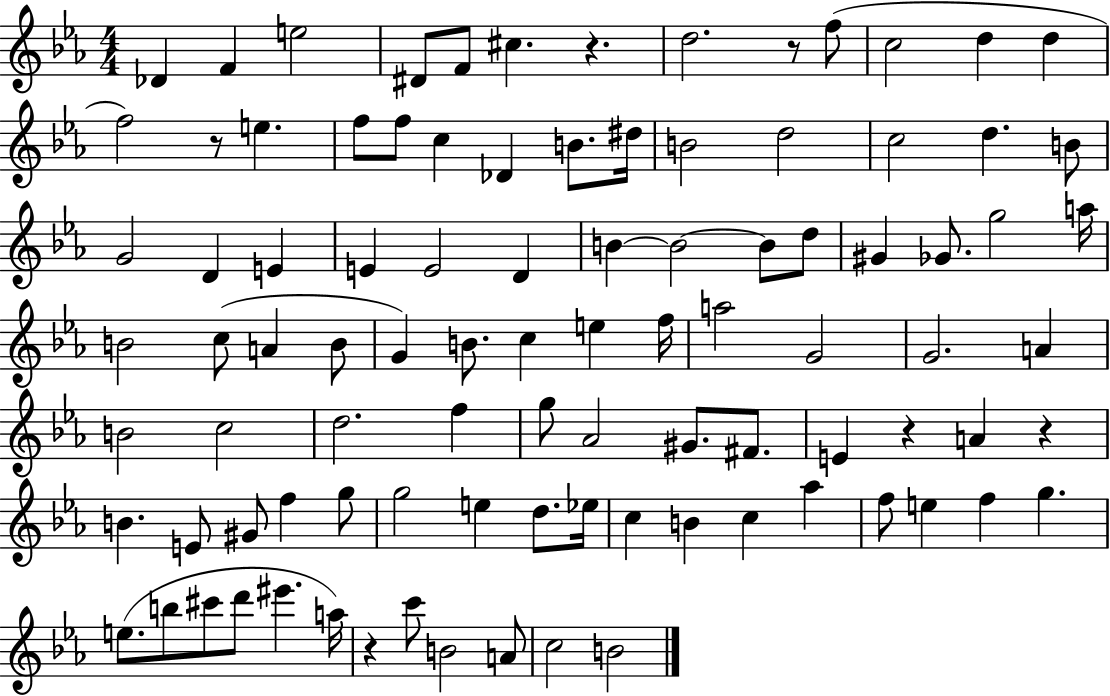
X:1
T:
M:4/4
L:1/8
K:Eb
_D2 F2 =e4 | ^D F ^c3 z3 | d6 z (f | c4 d2 d2 |
f4) z =e3 | f f c2 _D2 =B3/2 ^d/2 | =B4 d4 | c4 d3 =B |
G4 D2 =E2 | =E2 =E4 D2 | =B2- =B4- =B d | ^G2 _G3/2 =g4 =a/2 |
=B4 (c =A2 =B | G2) =B3/2 c2 =e2 f/2 | =a4 G4 | G6 =A2 |
=B4 c4 | d6 f2 | g A4 ^G3/2 ^F3/2 | =E2 z2 =A2 z2 |
=B3 =E ^G f2 =g | g4 =e2 d3/2 _e/2 | c2 =B2 c2 a2 | f =e2 f2 g3 |
(=e3/2 =b ^c' d' ^e'3 =a/2) | z2 c' =B4 =A | c4 =B4 |]